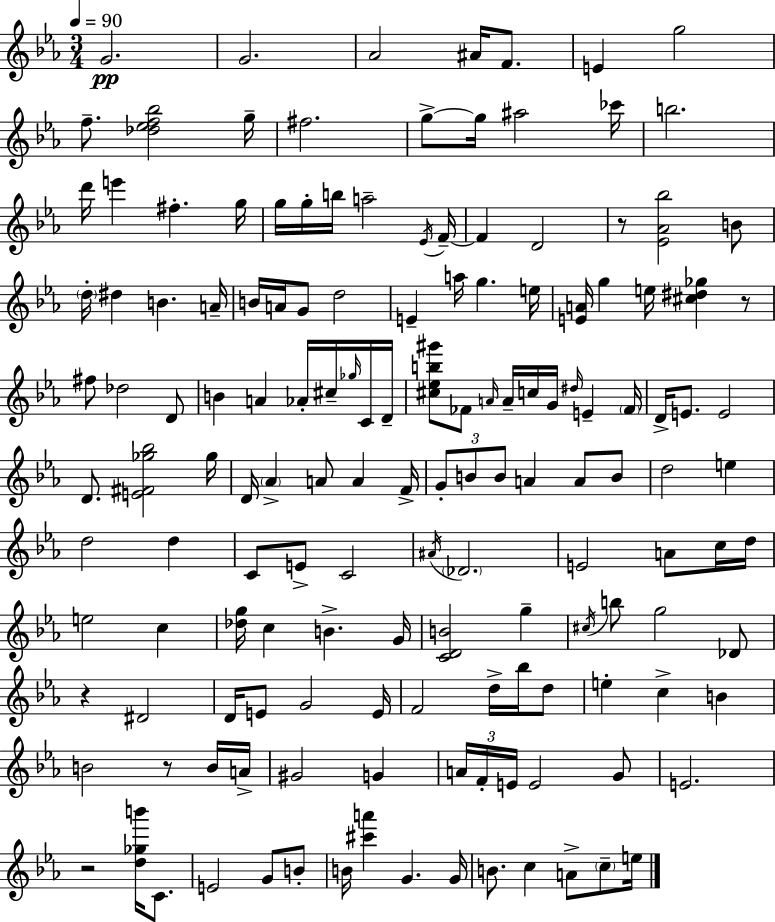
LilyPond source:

{
  \clef treble
  \numericTimeSignature
  \time 3/4
  \key ees \major
  \tempo 4 = 90
  g'2.\pp | g'2. | aes'2 ais'16 f'8. | e'4 g''2 | \break f''8.-- <des'' ees'' f'' bes''>2 g''16-- | fis''2. | g''8->~ g''16 ais''2 ces'''16 | b''2. | \break d'''16 e'''4 fis''4.-. g''16 | g''16 g''16-. b''16 a''2-- \acciaccatura { ees'16 } f'16--~ | f'4 d'2 | r8 <ees' aes' bes''>2 b'8 | \break \parenthesize d''16-. dis''4 b'4. a'16-- | b'16 a'16 g'8 d''2 | e'4-- a''16 g''4. e''16 | <e' a'>16 g''4 e''16 <cis'' dis'' ges''>4 r8 | \break fis''8 des''2 d'8 | b'4 a'4 aes'16-. cis''16-- \grace { ges''16 } c'16 d'16-- | <cis'' ees'' b'' gis'''>8 fes'8 \grace { a'16 } a'16-- c''16 g'16 \grace { dis''16 } e'4-- \parenthesize fes'16 | d'16-> e'8. e'2 | \break d'8. <e' fis' ges'' bes''>2 ges''16 | d'16 \parenthesize aes'4-> a'8 a'4 f'16-> | \tuplet 3/2 { g'8-. b'8 b'8 } a'4 a'8 b'8 | d''2 e''4 | \break d''2 d''4 | c'8 e'8-> c'2 | \acciaccatura { ais'16 } \parenthesize des'2. | e'2 a'8 c''16 d''16 | \break e''2 c''4 | <des'' g''>16 c''4 b'4.-> g'16 | <c' d' b'>2 g''4-- | \acciaccatura { cis''16 } b''8 g''2 des'8 | \break r4 dis'2 | d'16 e'8 g'2 e'16 | f'2 d''16-> bes''16 d''8 | e''4-. c''4-> b'4 | \break b'2 r8 b'16 a'16-> | gis'2 g'4 | \tuplet 3/2 { a'16 f'16-. e'16 } e'2 g'8 | e'2. | \break r2 <d'' ges'' b'''>16 c'8. | e'2 g'8 b'8-. | b'16 <cis''' a'''>4 g'4. g'16 | b'8. c''4 a'8-> \parenthesize c''8-- e''16 | \break \bar "|."
}